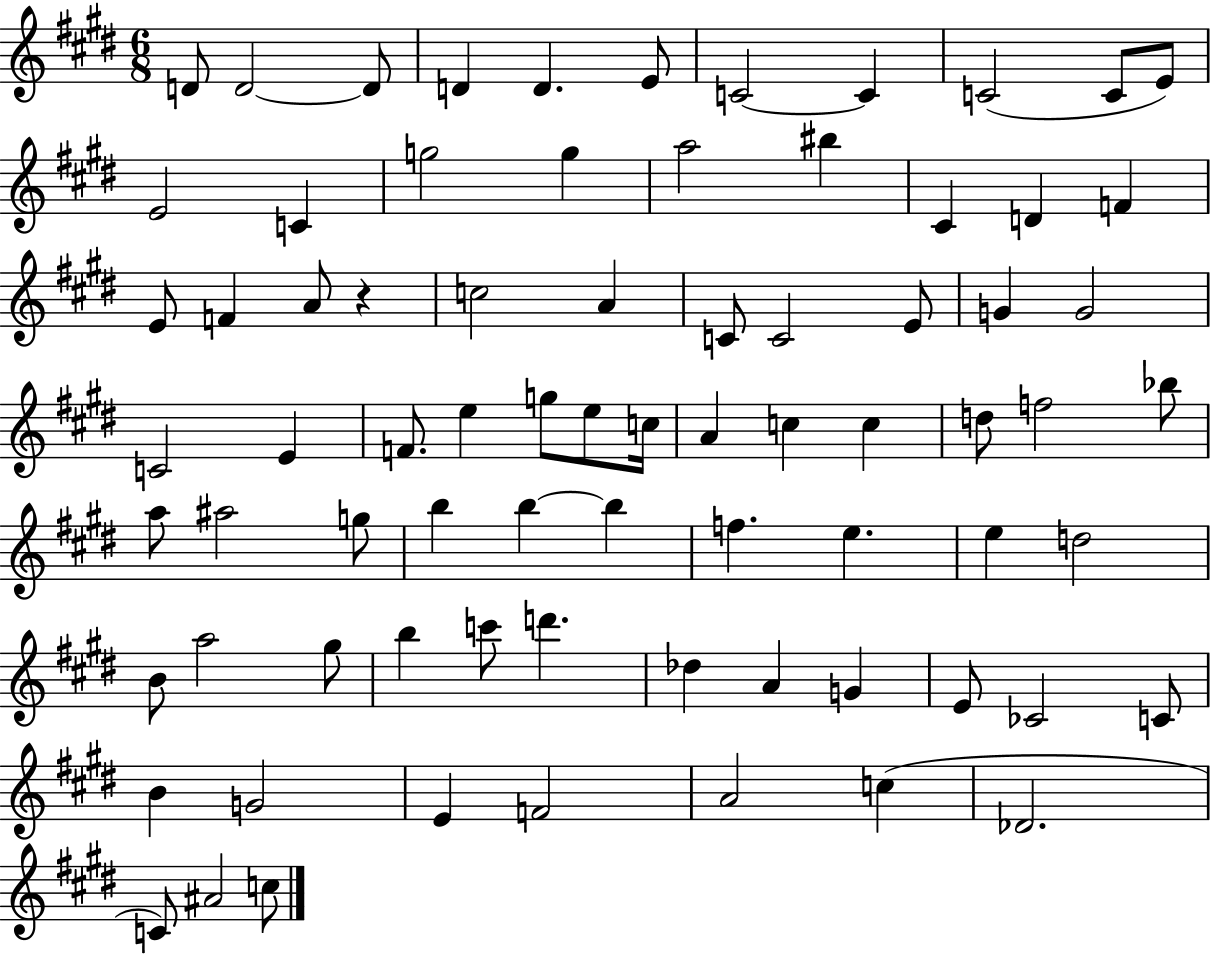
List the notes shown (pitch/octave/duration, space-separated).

D4/e D4/h D4/e D4/q D4/q. E4/e C4/h C4/q C4/h C4/e E4/e E4/h C4/q G5/h G5/q A5/h B#5/q C#4/q D4/q F4/q E4/e F4/q A4/e R/q C5/h A4/q C4/e C4/h E4/e G4/q G4/h C4/h E4/q F4/e. E5/q G5/e E5/e C5/s A4/q C5/q C5/q D5/e F5/h Bb5/e A5/e A#5/h G5/e B5/q B5/q B5/q F5/q. E5/q. E5/q D5/h B4/e A5/h G#5/e B5/q C6/e D6/q. Db5/q A4/q G4/q E4/e Cb4/h C4/e B4/q G4/h E4/q F4/h A4/h C5/q Db4/h. C4/e A#4/h C5/e